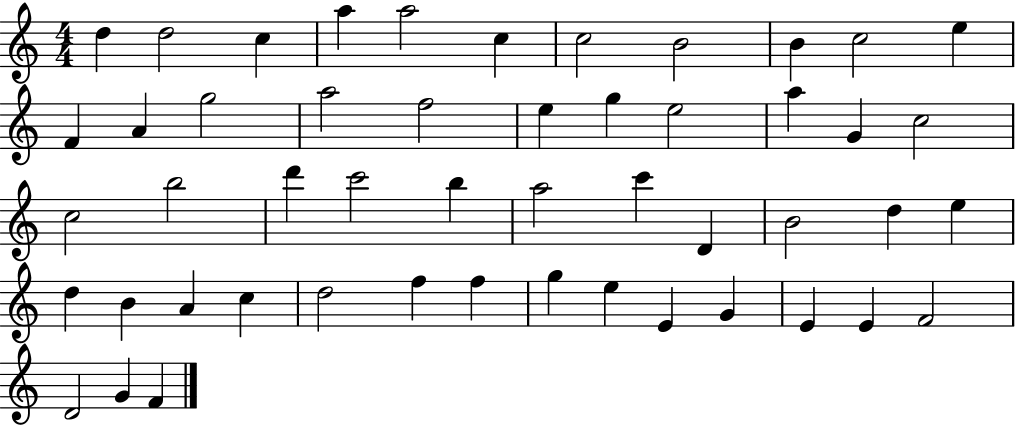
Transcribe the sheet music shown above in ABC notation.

X:1
T:
M:4/4
L:1/8
K:C
d2 d4 c2 | a2 a4 c2 | c4 B4 | B2 c4 e2 |
F2 A2 g4 | a4 f4 | e2 g2 e4 | a2 G2 c4 |
c4 b4 | d'2 c'4 b2 | a4 c'2 D2 | B4 d2 e2 |
d2 B2 A2 c2 | d4 f2 f2 | g2 e2 E2 G2 | E2 E2 F4 |
D4 G2 F2 |]